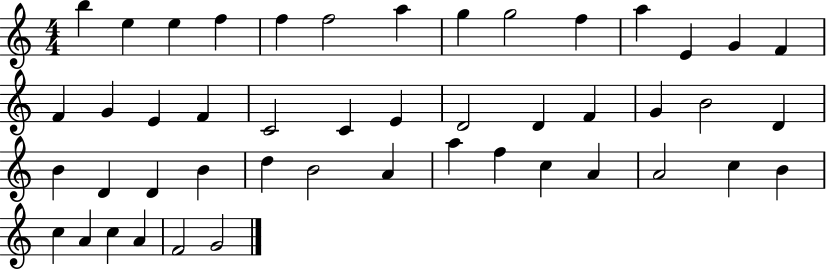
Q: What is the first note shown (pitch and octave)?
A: B5